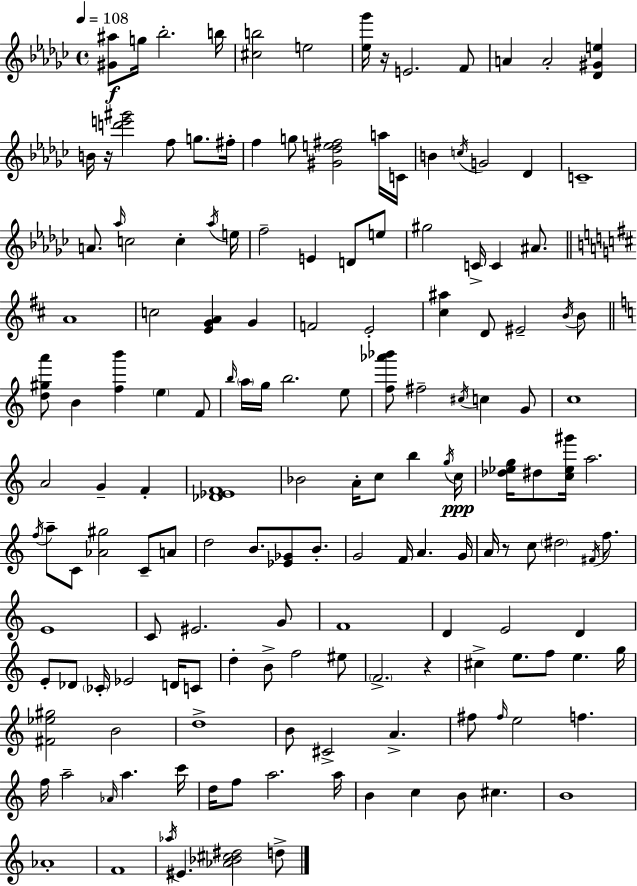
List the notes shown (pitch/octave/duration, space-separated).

[G#4,A#5]/e G5/s Bb5/h. B5/s [C#5,B5]/h E5/h [Eb5,Gb6]/s R/s E4/h. F4/e A4/q A4/h [Db4,G#4,E5]/q B4/s R/s [D6,E6,G#6]/h F5/e G5/e. F#5/s F5/q G5/e [G#4,Db5,E5,F#5]/h A5/s C4/s B4/q {C5/s} G4/h Db4/q C4/w A4/e. {Ab5/s} C5/h C5/q {Ab5/s} E5/s F5/h E4/q D4/e E5/e G#5/h C4/s C4/q A#4/e. A4/w C5/h [E4,G4,A4]/q G4/q F4/h E4/h [C#5,A#5]/q D4/e E#4/h {B4/s} B4/e [D5,G#5,A6]/e B4/q [F5,B6]/q E5/q F4/e {B5/s} A5/s G5/s B5/h. E5/e [F5,Ab6,Bb6]/e F#5/h {C#5/s} C5/q G4/e C5/w A4/h G4/q F4/q [Db4,Eb4,F4]/w Bb4/h A4/s C5/e B5/q {G5/s} C5/s [Db5,Eb5,G5]/s D#5/e [C5,Eb5,G#6]/s A5/h. {F5/s} A5/e C4/e [Ab4,G#5]/h C4/e A4/e D5/h B4/e. [Eb4,Gb4]/e B4/e. G4/h F4/s A4/q. G4/s A4/s R/e C5/e D#5/h {F#4/s} F5/e. E4/w C4/e E#4/h. G4/e F4/w D4/q E4/h D4/q E4/e Db4/e Cb4/s Eb4/h D4/s C4/e D5/q B4/e F5/h E#5/e F4/h. R/q C#5/q E5/e. F5/e E5/q. G5/s [F#4,Eb5,G#5]/h B4/h D5/w B4/e C#4/h A4/q. F#5/e {F#5/s} E5/h F5/q. F5/s A5/h {Ab4/s} A5/q. C6/s D5/s F5/e A5/h. A5/s B4/q C5/q B4/e C#5/q. B4/w Ab4/w F4/w {Ab5/s} E#4/q. [Ab4,Bb4,C#5,D#5]/h D5/e